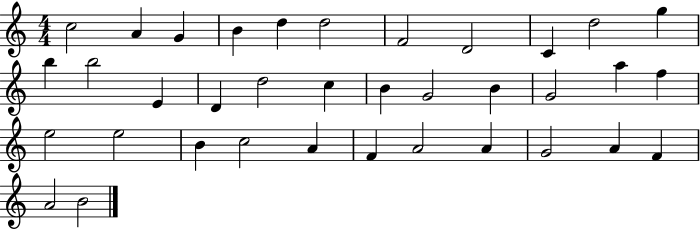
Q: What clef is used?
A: treble